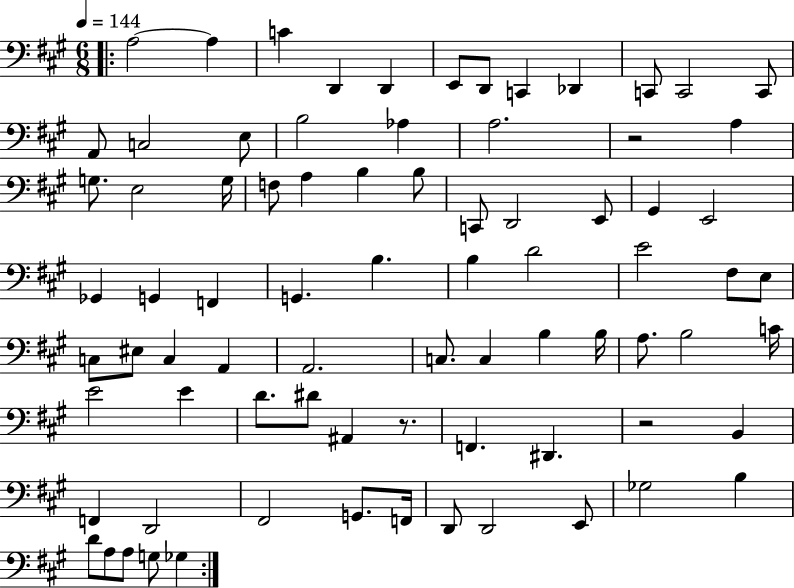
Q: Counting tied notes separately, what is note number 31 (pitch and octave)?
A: E2